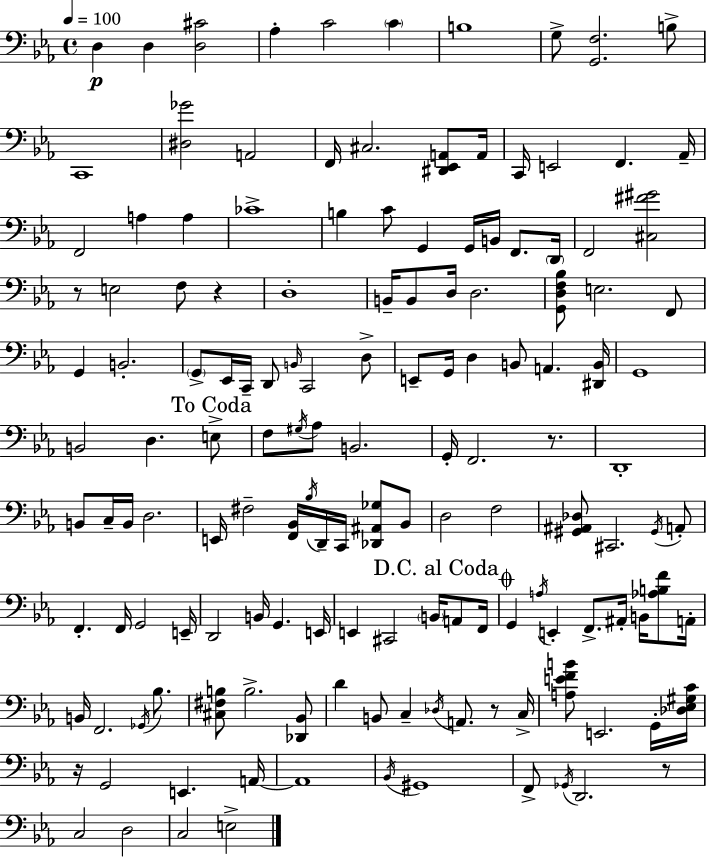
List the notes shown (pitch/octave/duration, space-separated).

D3/q D3/q [D3,C#4]/h Ab3/q C4/h C4/q B3/w G3/e [G2,F3]/h. B3/e C2/w [D#3,Gb4]/h A2/h F2/s C#3/h. [D#2,Eb2,A2]/e A2/s C2/s E2/h F2/q. Ab2/s F2/h A3/q A3/q Cb4/w B3/q C4/e G2/q G2/s B2/s F2/e. D2/s F2/h [C#3,F#4,G#4]/h R/e E3/h F3/e R/q D3/w B2/s B2/e D3/s D3/h. [G2,D3,F3,Bb3]/e E3/h. F2/e G2/q B2/h. G2/e Eb2/s C2/s D2/e {B2/s} C2/h D3/e E2/e G2/s D3/q B2/e A2/q. [D#2,B2]/s G2/w B2/h D3/q. E3/e F3/e {G#3/s} Ab3/e B2/h. G2/s F2/h. R/e. D2/w B2/e C3/s B2/s D3/h. E2/s F#3/h [F2,Bb2]/s {Bb3/s} D2/s C2/s [Db2,A#2,Gb3]/e Bb2/e D3/h F3/h [G#2,A#2,Db3]/e C#2/h. {G#2/s} A2/e F2/q. F2/s G2/h E2/s D2/h B2/s G2/q. E2/s E2/q C#2/h B2/s A2/e F2/s G2/q {A3/s} E2/q F2/e. A#2/s B2/s [Ab3,B3,F4]/e A2/s B2/s F2/h. {Gb2/s} Bb3/e. [C#3,F#3,B3]/e B3/h. [Db2,Bb2]/e D4/q B2/e C3/q {Db3/s} A2/e. R/e C3/s [A3,E4,F4,B4]/e E2/h. G2/s [Db3,Eb3,G#3,C4]/s R/s G2/h E2/q. A2/s A2/w {Bb2/s} G#2/w F2/e {Gb2/s} D2/h. R/e C3/h D3/h C3/h E3/h